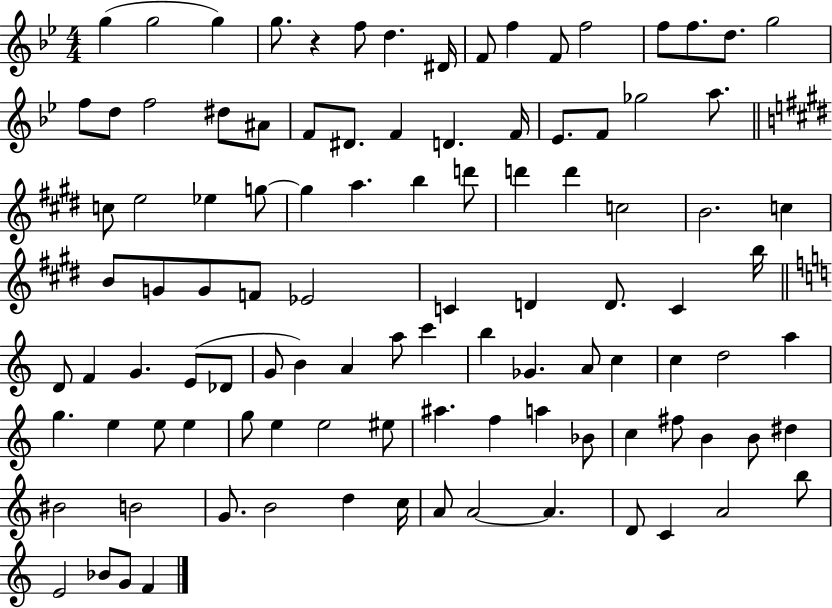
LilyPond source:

{
  \clef treble
  \numericTimeSignature
  \time 4/4
  \key bes \major
  g''4( g''2 g''4) | g''8. r4 f''8 d''4. dis'16 | f'8 f''4 f'8 f''2 | f''8 f''8. d''8. g''2 | \break f''8 d''8 f''2 dis''8 ais'8 | f'8 dis'8. f'4 d'4. f'16 | ees'8. f'8 ges''2 a''8. | \bar "||" \break \key e \major c''8 e''2 ees''4 g''8~ | g''4 a''4. b''4 d'''8 | d'''4 d'''4 c''2 | b'2. c''4 | \break b'8 g'8 g'8 f'8 ees'2 | c'4 d'4 d'8. c'4 b''16 | \bar "||" \break \key a \minor d'8 f'4 g'4. e'8( des'8 | g'8 b'4) a'4 a''8 c'''4 | b''4 ges'4. a'8 c''4 | c''4 d''2 a''4 | \break g''4. e''4 e''8 e''4 | g''8 e''4 e''2 eis''8 | ais''4. f''4 a''4 bes'8 | c''4 fis''8 b'4 b'8 dis''4 | \break bis'2 b'2 | g'8. b'2 d''4 c''16 | a'8 a'2~ a'4. | d'8 c'4 a'2 b''8 | \break e'2 bes'8 g'8 f'4 | \bar "|."
}